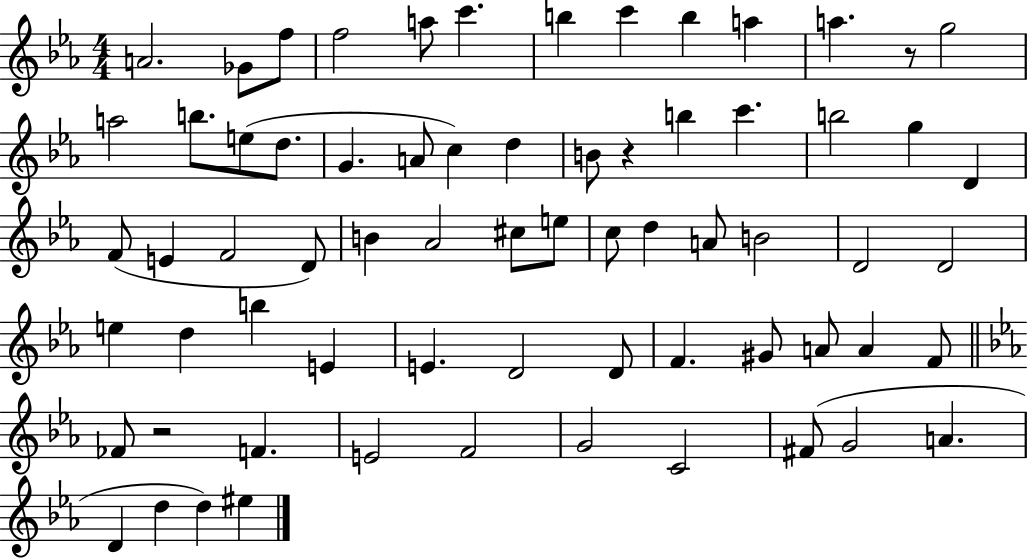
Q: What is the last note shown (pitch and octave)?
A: E#5